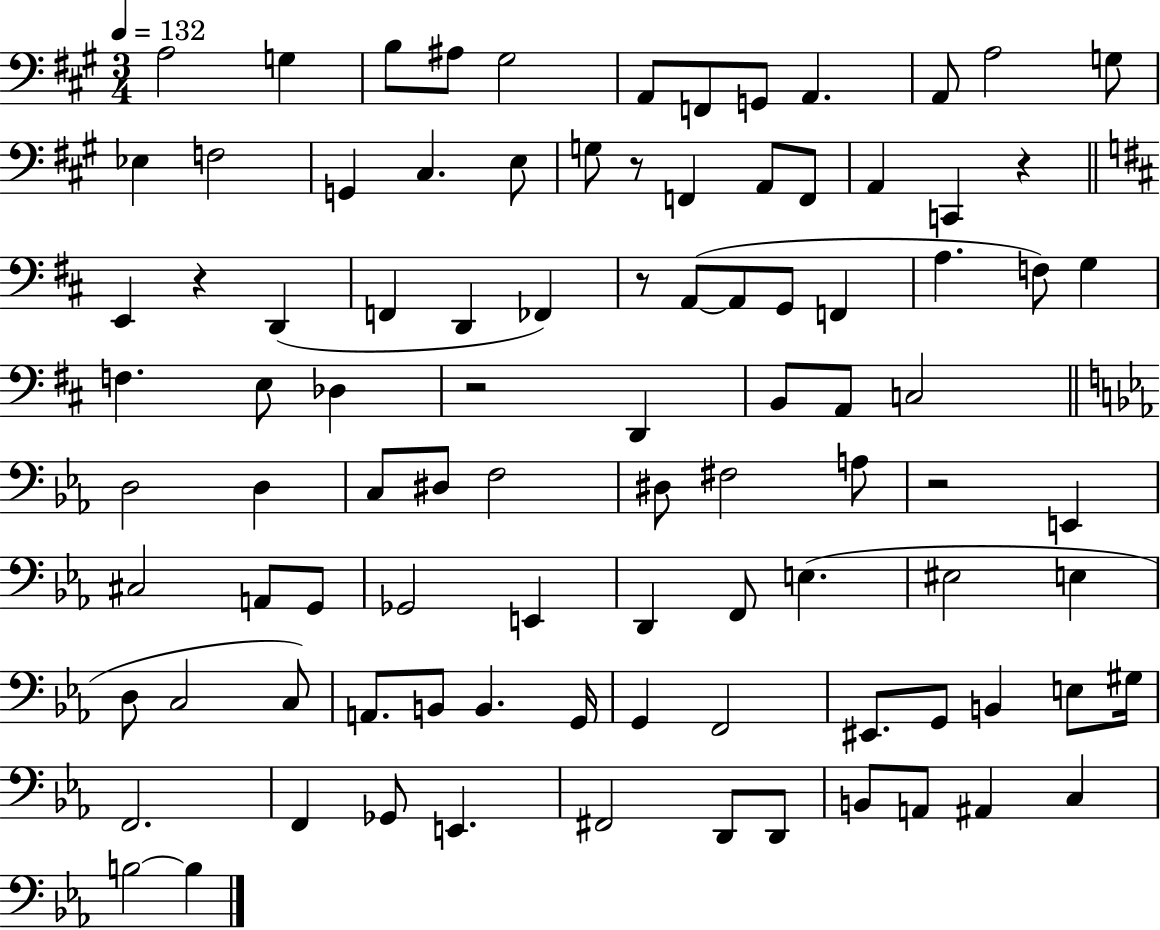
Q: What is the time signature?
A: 3/4